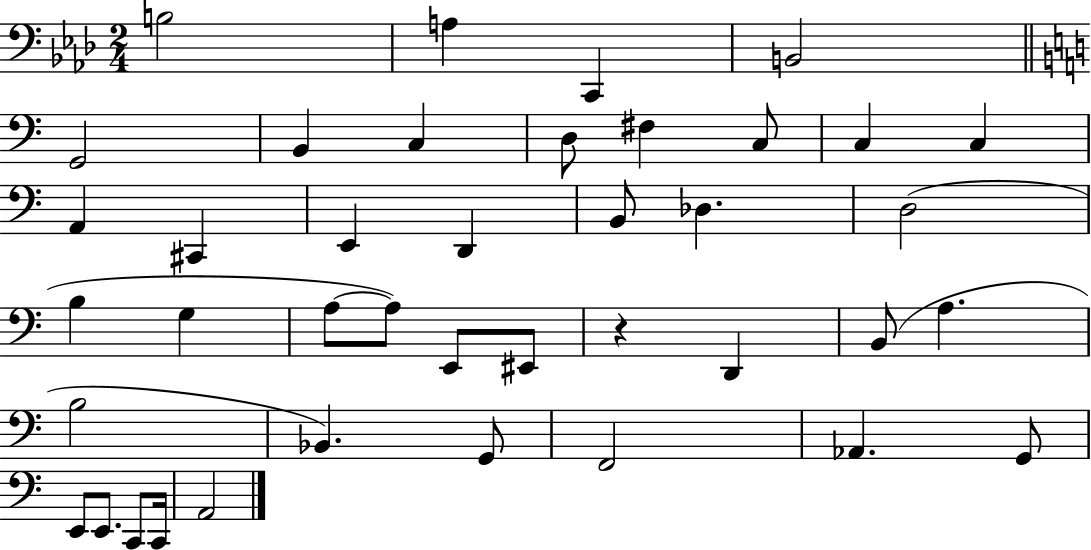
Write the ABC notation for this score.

X:1
T:
M:2/4
L:1/8
K:Ab clef=bass
=B,4 | =A,2 C,,2 | =B,,4 ||
K:Am clef=bass
G,,4 | B,,2 C,2 | D, ^F,2 C, | C,2 C,2 |
A,,2 ^C,,2 | E,,2 D,,2 | B,, _D,3 | (D,4 |
B,2 G,2 | A,- A,) E,, ^E,, | z2 D,,2 | (B,, A,3 |
B,4 | _B,,3) G,, | F,,4 | _A,,3 G,, |
E,, E,,3/2 C,, C,,/2 | A,,4 |]